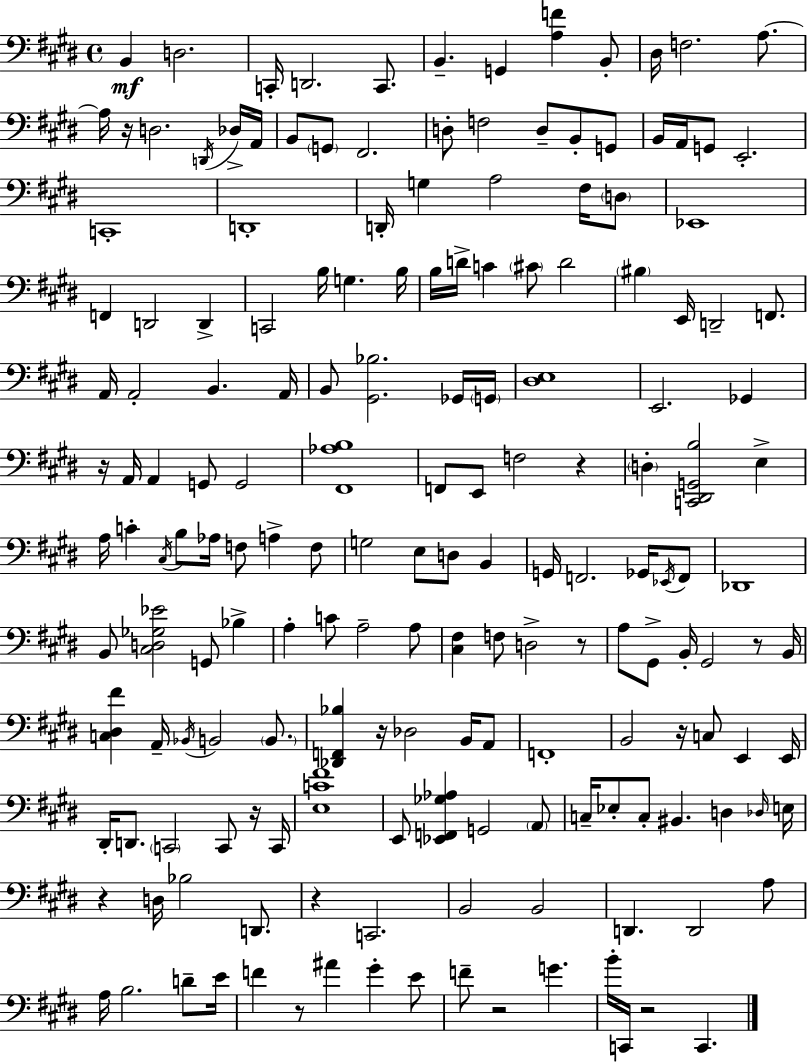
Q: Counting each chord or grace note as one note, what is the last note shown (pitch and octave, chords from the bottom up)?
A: C2